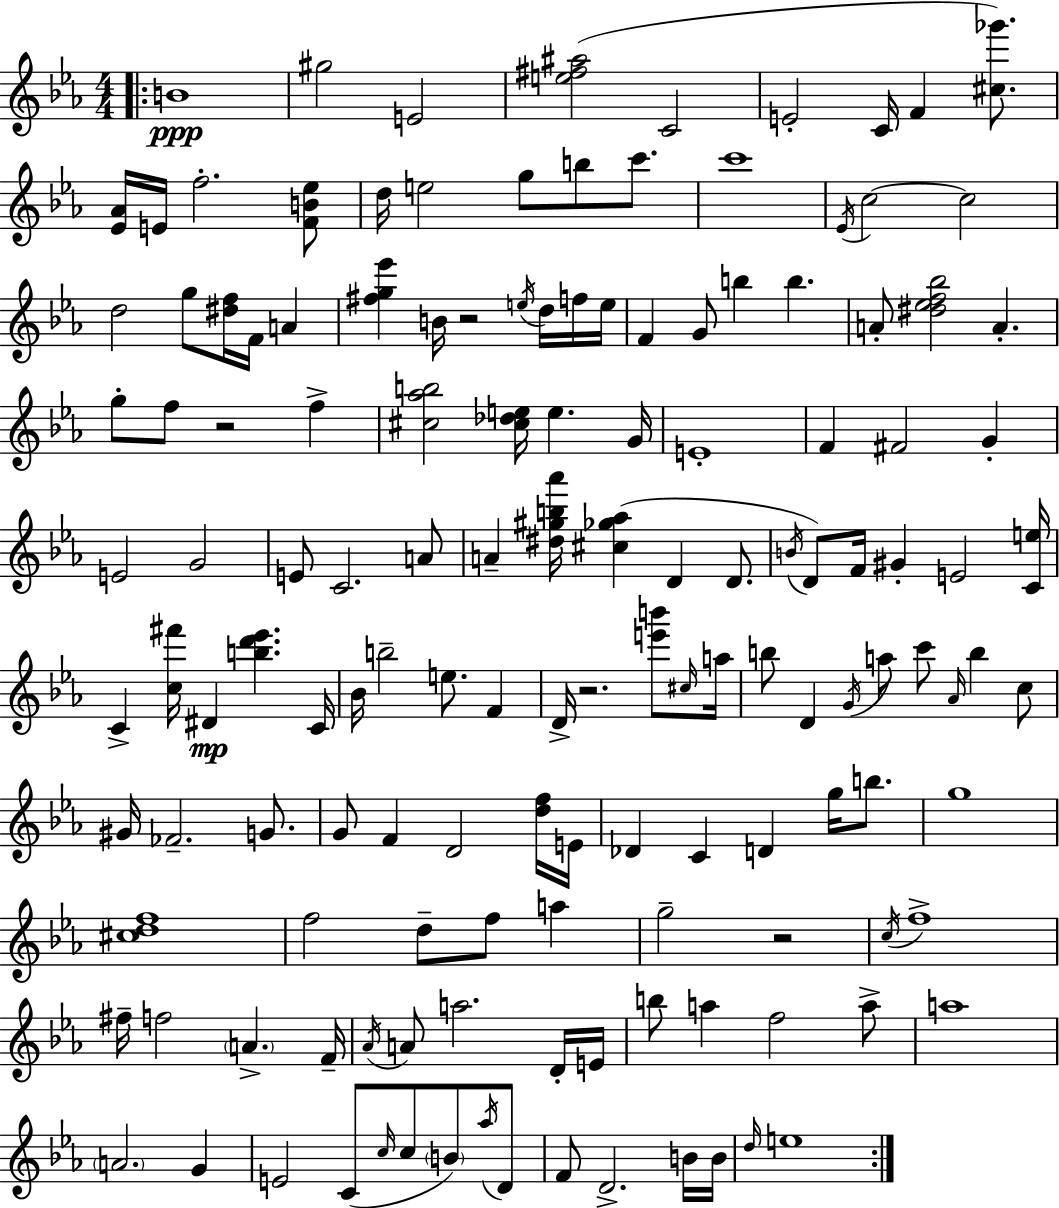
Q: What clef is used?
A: treble